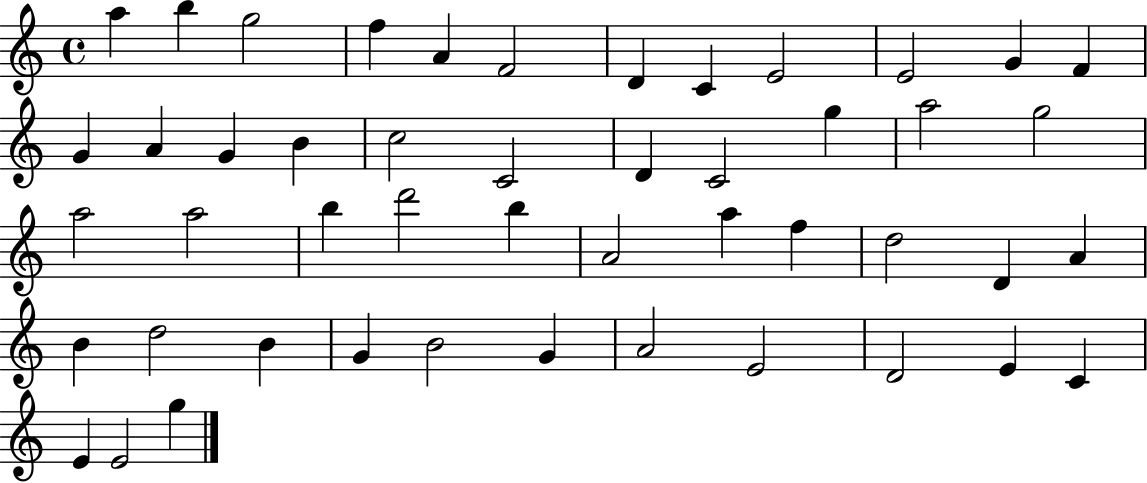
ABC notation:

X:1
T:
M:C
L:1/8
K:C
a2 b2 g4 | f2 A2 F4 | D2 C2 E4 | E4 G2 F2 |
G2 A2 G2 B2 | c4 C4 | D2 C4 g2 | a4 g4 |
a4 a4 | b2 d'4 b2 | A4 a2 f2 | d4 D2 A2 |
B2 d4 B2 | G2 B4 G2 | A4 E4 | D4 E2 C2 |
E2 E4 g2 |]